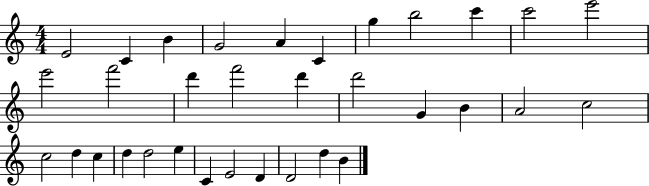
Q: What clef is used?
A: treble